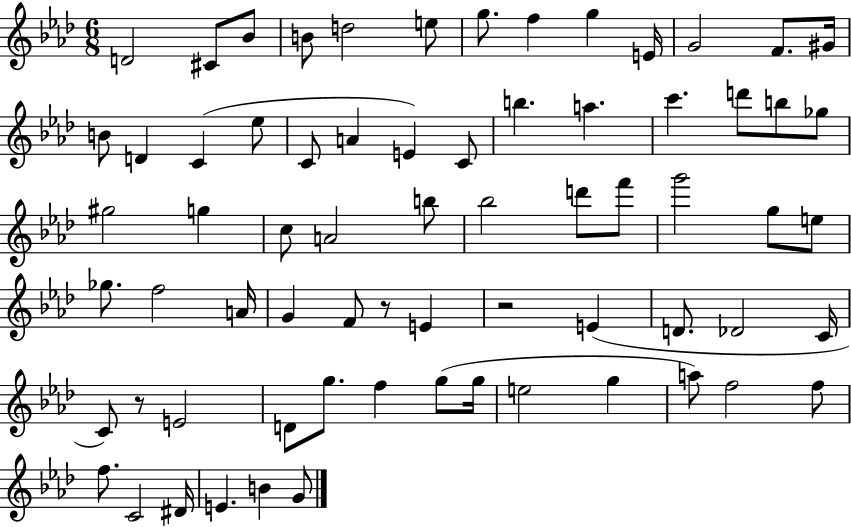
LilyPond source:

{
  \clef treble
  \numericTimeSignature
  \time 6/8
  \key aes \major
  d'2 cis'8 bes'8 | b'8 d''2 e''8 | g''8. f''4 g''4 e'16 | g'2 f'8. gis'16 | \break b'8 d'4 c'4( ees''8 | c'8 a'4 e'4) c'8 | b''4. a''4. | c'''4. d'''8 b''8 ges''8 | \break gis''2 g''4 | c''8 a'2 b''8 | bes''2 d'''8 f'''8 | g'''2 g''8 e''8 | \break ges''8. f''2 a'16 | g'4 f'8 r8 e'4 | r2 e'4( | d'8. des'2 c'16 | \break c'8) r8 e'2 | d'8 g''8. f''4 g''8( g''16 | e''2 g''4 | a''8) f''2 f''8 | \break f''8. c'2 dis'16 | e'4. b'4 g'8 | \bar "|."
}